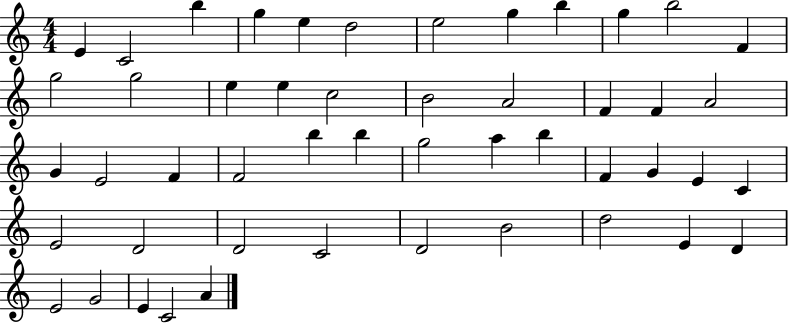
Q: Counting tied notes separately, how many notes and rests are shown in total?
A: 49